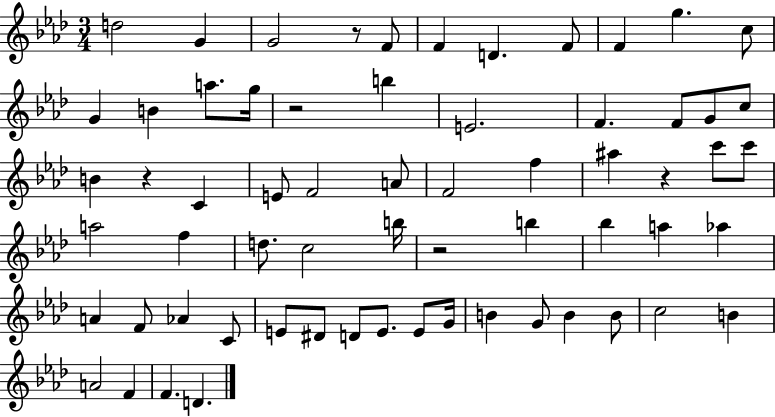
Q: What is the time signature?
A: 3/4